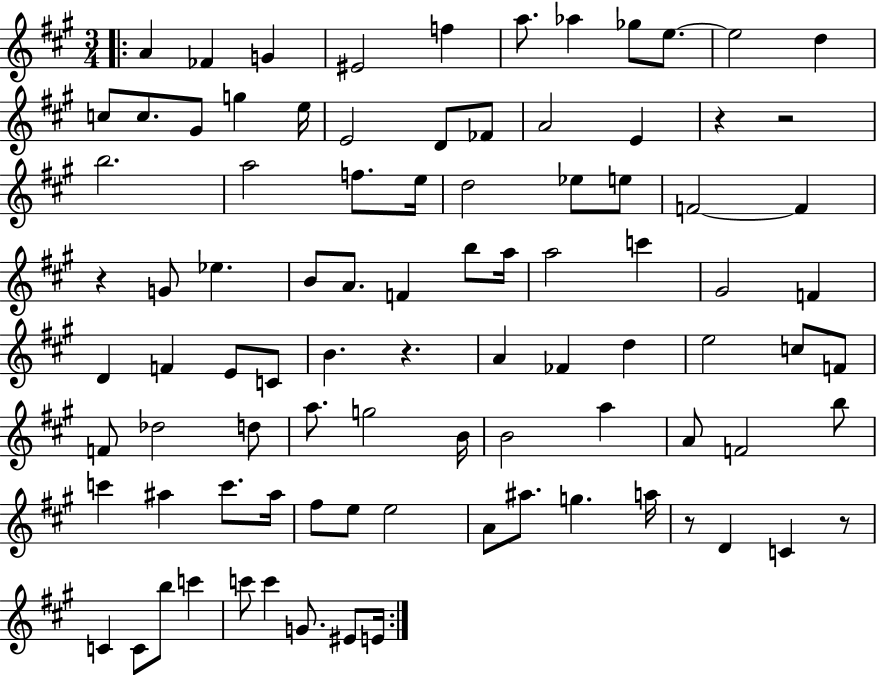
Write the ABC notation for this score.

X:1
T:
M:3/4
L:1/8
K:A
|: A2 _F2 =G2 | ^E4 =f2 | a3/2 _a2 _g e3/2- | e4 d2 |
=c =c3/2 G =g2 e/2 | E4 D _F | A4 E2 | z2 z4 |
b6 | a4 =f3/2 e/2 | d4 _e =e | =F4- =F2 |
z2 =G _e3 | B A3/2 =F2 b a/2 | a4 =c'2 | G4 =F2 |
D2 =F2 E =C | B3 z3 | A2 _F2 d2 | e4 =c =F |
=F _d4 =d | a3/2 =g4 B/2 | B4 a2 | A =F4 b |
=c'2 ^a2 =c'3/2 ^a/2 | f e e4 | A ^a3/2 =g3 =a/2 | z D2 =C2 z |
=C2 =C b =c'2 | =c' =c'2 =G3/2 ^E =E/2 :|